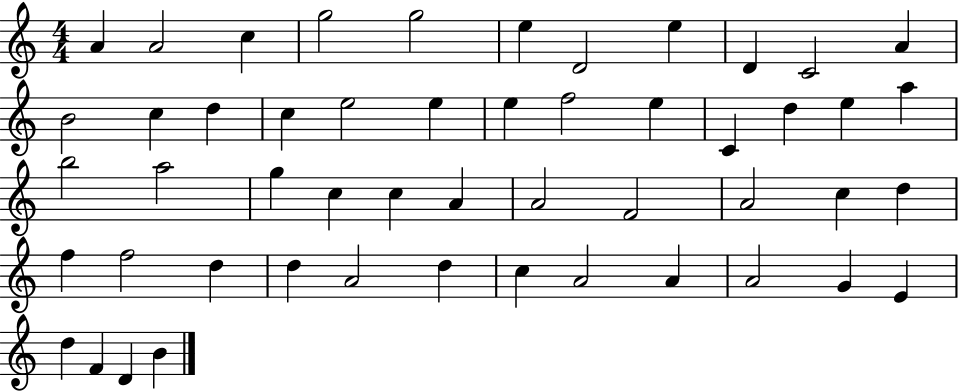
A4/q A4/h C5/q G5/h G5/h E5/q D4/h E5/q D4/q C4/h A4/q B4/h C5/q D5/q C5/q E5/h E5/q E5/q F5/h E5/q C4/q D5/q E5/q A5/q B5/h A5/h G5/q C5/q C5/q A4/q A4/h F4/h A4/h C5/q D5/q F5/q F5/h D5/q D5/q A4/h D5/q C5/q A4/h A4/q A4/h G4/q E4/q D5/q F4/q D4/q B4/q